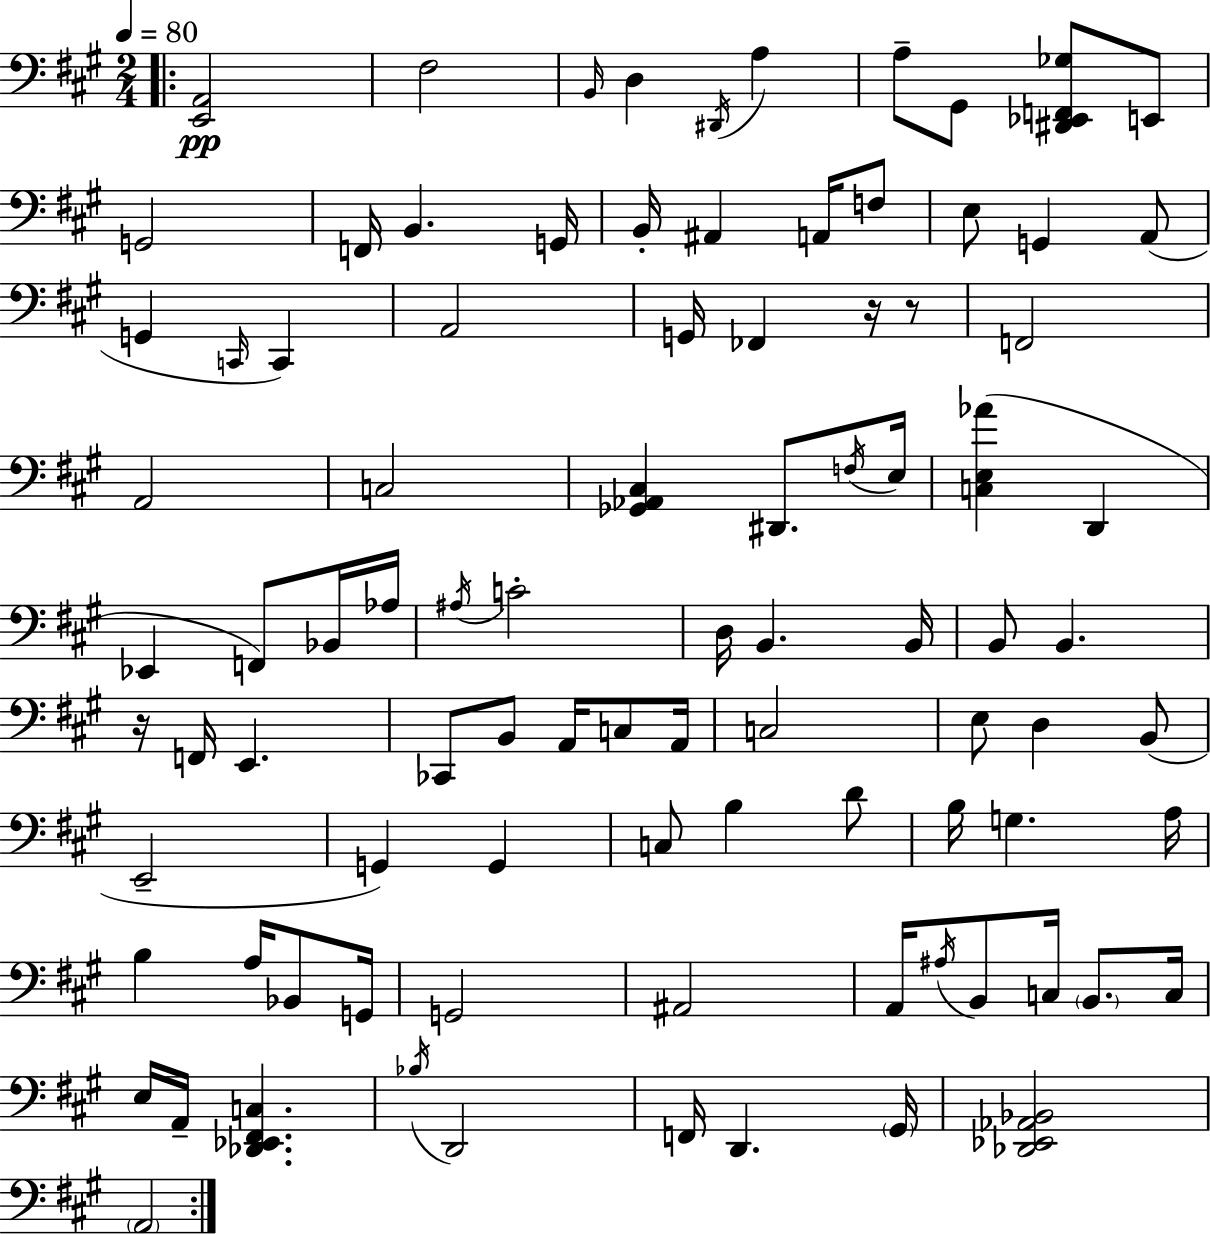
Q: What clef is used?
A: bass